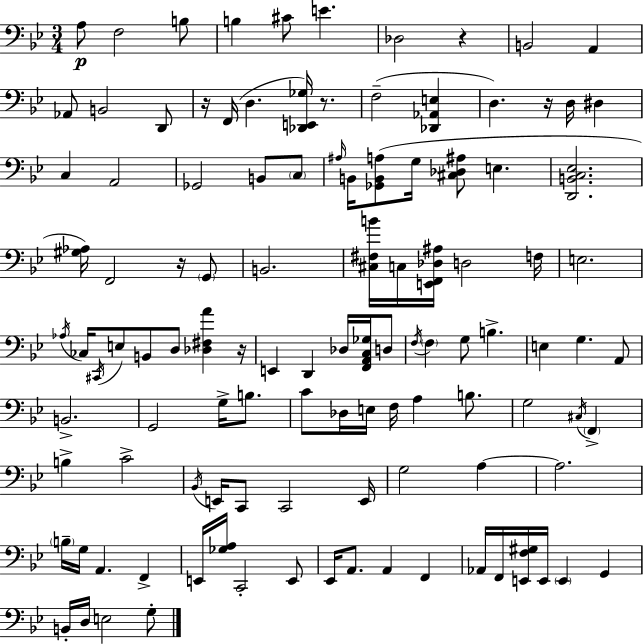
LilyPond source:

{
  \clef bass
  \numericTimeSignature
  \time 3/4
  \key g \minor
  a8\p f2 b8 | b4 cis'8 e'4. | des2 r4 | b,2 a,4 | \break aes,8 b,2 d,8 | r16 f,16( d4. <des, e, ges>16) r8. | f2--( <des, aes, e>4 | d4.) r16 d16 dis4 | \break c4 a,2 | ges,2 b,8 \parenthesize c8 | \grace { ais16 } b,16 <ges, b, a>8( g16 <cis des ais>8 e4. | <d, b, c ees>2. | \break <gis aes>16) f,2 r16 \parenthesize g,8 | b,2. | <cis fis b'>16 c16 <e, f, des ais>16 d2 f16 | e2. | \break \acciaccatura { aes16 } ces16 \acciaccatura { cis,16 } e8 b,8 d8 <des fis a'>4 r16 | e,4 d,4 des16 <f, a, c ges>16 d8 | \acciaccatura { f16 } \parenthesize f4 g8 b4.-> | e4 g4. a,8 | \break b,2.-> | g,2 g16-> b8. | c'8 des16 e16 f16 a4 b8. | g2 \acciaccatura { cis16 } \parenthesize f,4-> | \break b4-> c'2-> | \acciaccatura { bes,16 } e,16 c,8 c,2 e,16 | g2 a4~ | a2. | \break \parenthesize b16-- g16 a,4. f,4-> | e,16 <ges a>16 c,2-. e,8 | ees,16 a,8. a,4 f,4 | aes,16 f,16 <e, f gis>16 e,16 \parenthesize e,4 g,4 | \break b,16-. d16 e2 g8-. | \bar "|."
}